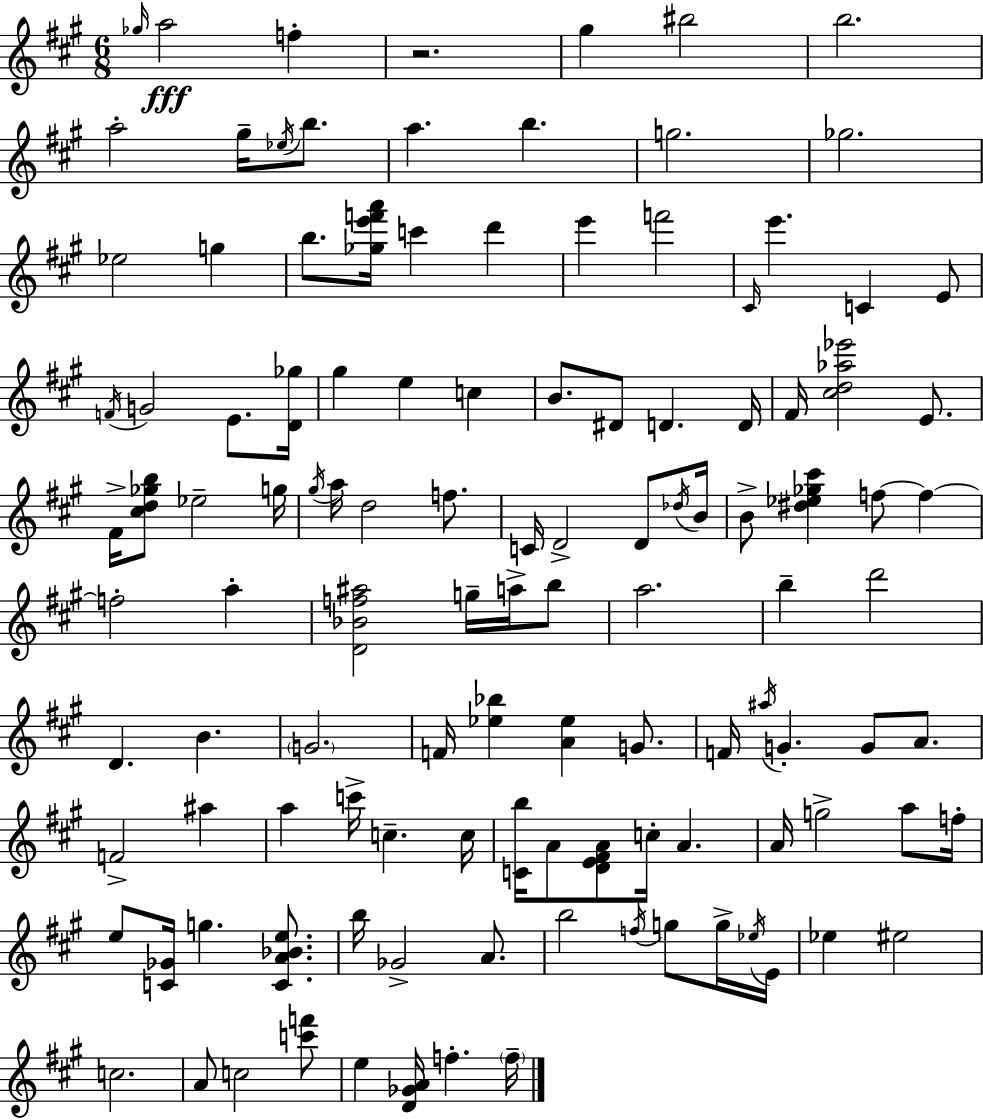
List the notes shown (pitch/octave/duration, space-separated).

{Gb5/s} A5/h F5/q R/h. G#5/q B#5/h B5/h. A5/h G#5/s {Eb5/s} B5/e. A5/q. B5/q. G5/h. Gb5/h. Eb5/h G5/q B5/e. [Gb5,E6,F6,A6]/s C6/q D6/q E6/q F6/h {C#4/s} E6/q. C4/q E4/e {F4/s} G4/h E4/e. [D4,Gb5]/s G#5/q E5/q C5/q B4/e. D#4/e D4/q. D4/s F#4/s [C#5,D5,Ab5,Eb6]/h E4/e. F#4/s [C#5,D5,Gb5,B5]/e Eb5/h G5/s {G#5/s} A5/s D5/h F5/e. C4/s D4/h D4/e {Db5/s} B4/s B4/e [D#5,Eb5,Gb5,C#6]/q F5/e F5/q F5/h A5/q [D4,Bb4,F5,A#5]/h G5/s A5/s B5/e A5/h. B5/q D6/h D4/q. B4/q. G4/h. F4/s [Eb5,Bb5]/q [A4,Eb5]/q G4/e. F4/s {A#5/s} G4/q. G4/e A4/e. F4/h A#5/q A5/q C6/s C5/q. C5/s [C4,B5]/s A4/e [D4,E4,F#4,A4]/e C5/s A4/q. A4/s G5/h A5/e F5/s E5/e [C4,Gb4]/s G5/q. [C4,A4,Bb4,E5]/e. B5/s Gb4/h A4/e. B5/h {F5/s} G5/e G5/s {Eb5/s} E4/s Eb5/q E#5/h C5/h. A4/e C5/h [C6,F6]/e E5/q [D4,Gb4,A4]/s F5/q. F5/s